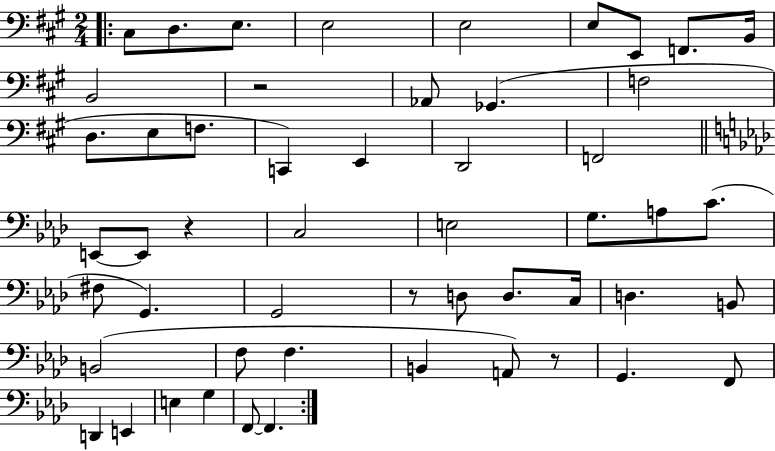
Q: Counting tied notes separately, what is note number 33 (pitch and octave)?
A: C3